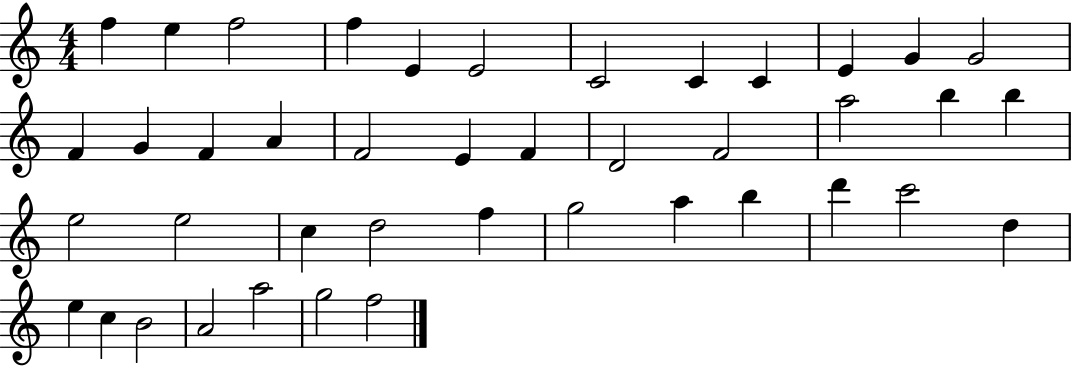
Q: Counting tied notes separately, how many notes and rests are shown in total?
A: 42